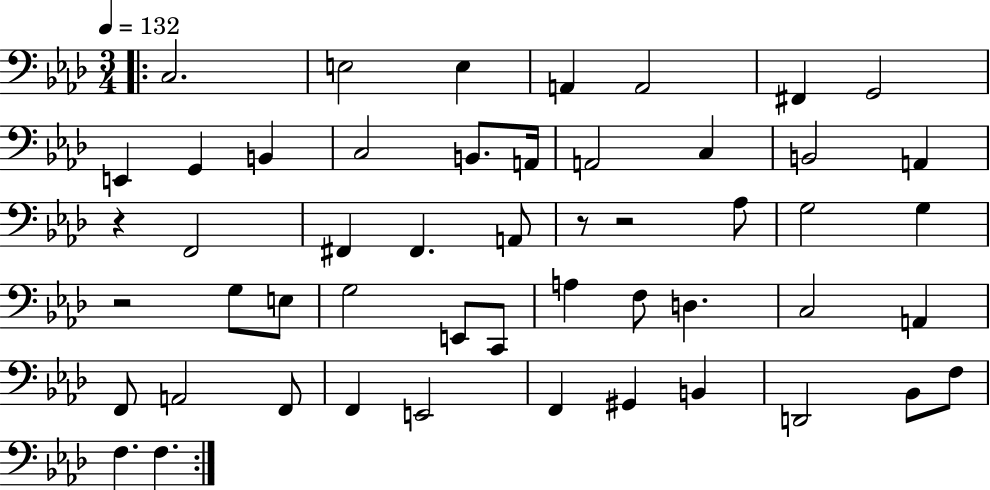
C3/h. E3/h E3/q A2/q A2/h F#2/q G2/h E2/q G2/q B2/q C3/h B2/e. A2/s A2/h C3/q B2/h A2/q R/q F2/h F#2/q F#2/q. A2/e R/e R/h Ab3/e G3/h G3/q R/h G3/e E3/e G3/h E2/e C2/e A3/q F3/e D3/q. C3/h A2/q F2/e A2/h F2/e F2/q E2/h F2/q G#2/q B2/q D2/h Bb2/e F3/e F3/q. F3/q.